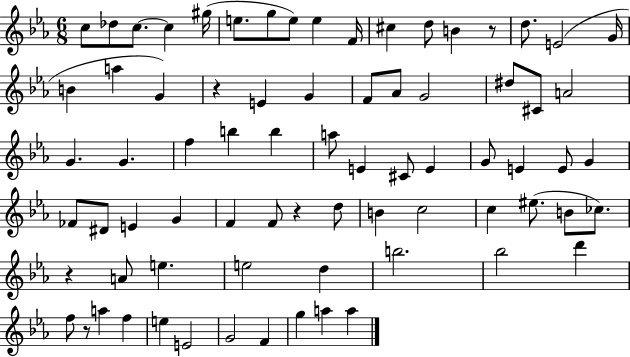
{
  \clef treble
  \numericTimeSignature
  \time 6/8
  \key ees \major
  c''8 des''8 c''8.~ c''4 gis''16( | e''8. g''8 e''8) e''4 f'16 | cis''4 d''8 b'4 r8 | d''8. e'2( g'16 | \break b'4 a''4 g'4) | r4 e'4 g'4 | f'8 aes'8 g'2 | dis''8 cis'8 a'2 | \break g'4. g'4. | f''4 b''4 b''4 | a''8 e'4 cis'8 e'4 | g'8 e'4 e'8 g'4 | \break fes'8 dis'8 e'4 g'4 | f'4 f'8 r4 d''8 | b'4 c''2 | c''4 eis''8.( b'8 ces''8.) | \break r4 a'8 e''4. | e''2 d''4 | b''2. | bes''2 d'''4 | \break f''8 r8 a''4 f''4 | e''4 e'2 | g'2 f'4 | g''4 a''4 a''4 | \break \bar "|."
}